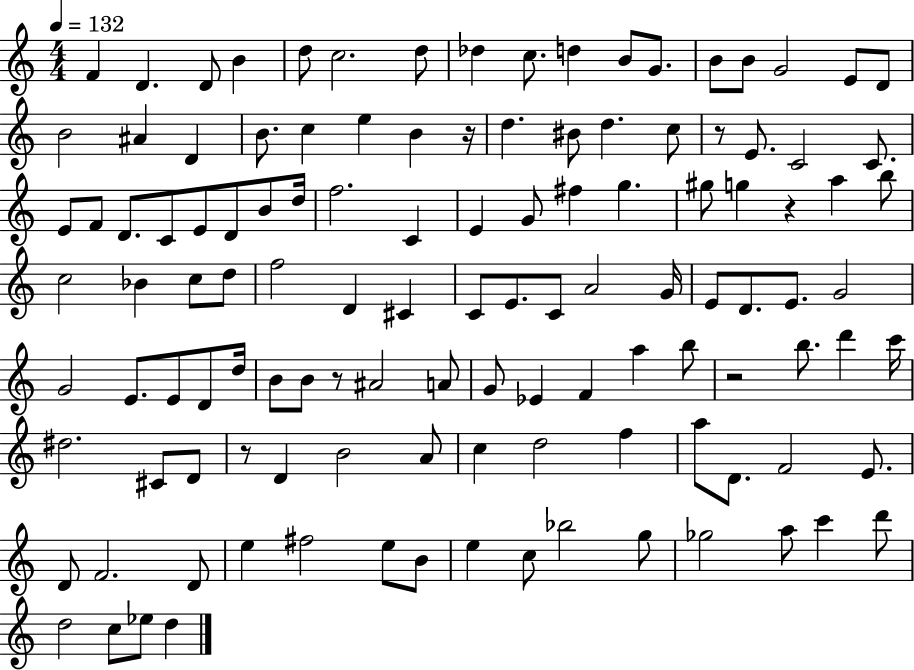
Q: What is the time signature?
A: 4/4